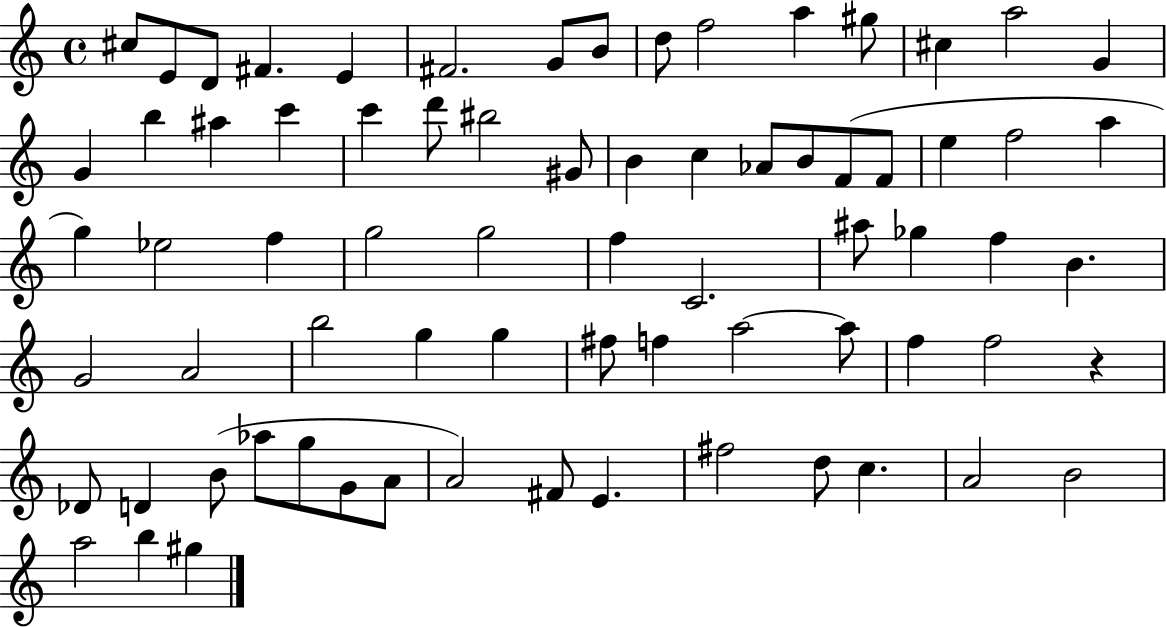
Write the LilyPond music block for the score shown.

{
  \clef treble
  \time 4/4
  \defaultTimeSignature
  \key c \major
  cis''8 e'8 d'8 fis'4. e'4 | fis'2. g'8 b'8 | d''8 f''2 a''4 gis''8 | cis''4 a''2 g'4 | \break g'4 b''4 ais''4 c'''4 | c'''4 d'''8 bis''2 gis'8 | b'4 c''4 aes'8 b'8 f'8( f'8 | e''4 f''2 a''4 | \break g''4) ees''2 f''4 | g''2 g''2 | f''4 c'2. | ais''8 ges''4 f''4 b'4. | \break g'2 a'2 | b''2 g''4 g''4 | fis''8 f''4 a''2~ a''8 | f''4 f''2 r4 | \break des'8 d'4 b'8( aes''8 g''8 g'8 a'8 | a'2) fis'8 e'4. | fis''2 d''8 c''4. | a'2 b'2 | \break a''2 b''4 gis''4 | \bar "|."
}